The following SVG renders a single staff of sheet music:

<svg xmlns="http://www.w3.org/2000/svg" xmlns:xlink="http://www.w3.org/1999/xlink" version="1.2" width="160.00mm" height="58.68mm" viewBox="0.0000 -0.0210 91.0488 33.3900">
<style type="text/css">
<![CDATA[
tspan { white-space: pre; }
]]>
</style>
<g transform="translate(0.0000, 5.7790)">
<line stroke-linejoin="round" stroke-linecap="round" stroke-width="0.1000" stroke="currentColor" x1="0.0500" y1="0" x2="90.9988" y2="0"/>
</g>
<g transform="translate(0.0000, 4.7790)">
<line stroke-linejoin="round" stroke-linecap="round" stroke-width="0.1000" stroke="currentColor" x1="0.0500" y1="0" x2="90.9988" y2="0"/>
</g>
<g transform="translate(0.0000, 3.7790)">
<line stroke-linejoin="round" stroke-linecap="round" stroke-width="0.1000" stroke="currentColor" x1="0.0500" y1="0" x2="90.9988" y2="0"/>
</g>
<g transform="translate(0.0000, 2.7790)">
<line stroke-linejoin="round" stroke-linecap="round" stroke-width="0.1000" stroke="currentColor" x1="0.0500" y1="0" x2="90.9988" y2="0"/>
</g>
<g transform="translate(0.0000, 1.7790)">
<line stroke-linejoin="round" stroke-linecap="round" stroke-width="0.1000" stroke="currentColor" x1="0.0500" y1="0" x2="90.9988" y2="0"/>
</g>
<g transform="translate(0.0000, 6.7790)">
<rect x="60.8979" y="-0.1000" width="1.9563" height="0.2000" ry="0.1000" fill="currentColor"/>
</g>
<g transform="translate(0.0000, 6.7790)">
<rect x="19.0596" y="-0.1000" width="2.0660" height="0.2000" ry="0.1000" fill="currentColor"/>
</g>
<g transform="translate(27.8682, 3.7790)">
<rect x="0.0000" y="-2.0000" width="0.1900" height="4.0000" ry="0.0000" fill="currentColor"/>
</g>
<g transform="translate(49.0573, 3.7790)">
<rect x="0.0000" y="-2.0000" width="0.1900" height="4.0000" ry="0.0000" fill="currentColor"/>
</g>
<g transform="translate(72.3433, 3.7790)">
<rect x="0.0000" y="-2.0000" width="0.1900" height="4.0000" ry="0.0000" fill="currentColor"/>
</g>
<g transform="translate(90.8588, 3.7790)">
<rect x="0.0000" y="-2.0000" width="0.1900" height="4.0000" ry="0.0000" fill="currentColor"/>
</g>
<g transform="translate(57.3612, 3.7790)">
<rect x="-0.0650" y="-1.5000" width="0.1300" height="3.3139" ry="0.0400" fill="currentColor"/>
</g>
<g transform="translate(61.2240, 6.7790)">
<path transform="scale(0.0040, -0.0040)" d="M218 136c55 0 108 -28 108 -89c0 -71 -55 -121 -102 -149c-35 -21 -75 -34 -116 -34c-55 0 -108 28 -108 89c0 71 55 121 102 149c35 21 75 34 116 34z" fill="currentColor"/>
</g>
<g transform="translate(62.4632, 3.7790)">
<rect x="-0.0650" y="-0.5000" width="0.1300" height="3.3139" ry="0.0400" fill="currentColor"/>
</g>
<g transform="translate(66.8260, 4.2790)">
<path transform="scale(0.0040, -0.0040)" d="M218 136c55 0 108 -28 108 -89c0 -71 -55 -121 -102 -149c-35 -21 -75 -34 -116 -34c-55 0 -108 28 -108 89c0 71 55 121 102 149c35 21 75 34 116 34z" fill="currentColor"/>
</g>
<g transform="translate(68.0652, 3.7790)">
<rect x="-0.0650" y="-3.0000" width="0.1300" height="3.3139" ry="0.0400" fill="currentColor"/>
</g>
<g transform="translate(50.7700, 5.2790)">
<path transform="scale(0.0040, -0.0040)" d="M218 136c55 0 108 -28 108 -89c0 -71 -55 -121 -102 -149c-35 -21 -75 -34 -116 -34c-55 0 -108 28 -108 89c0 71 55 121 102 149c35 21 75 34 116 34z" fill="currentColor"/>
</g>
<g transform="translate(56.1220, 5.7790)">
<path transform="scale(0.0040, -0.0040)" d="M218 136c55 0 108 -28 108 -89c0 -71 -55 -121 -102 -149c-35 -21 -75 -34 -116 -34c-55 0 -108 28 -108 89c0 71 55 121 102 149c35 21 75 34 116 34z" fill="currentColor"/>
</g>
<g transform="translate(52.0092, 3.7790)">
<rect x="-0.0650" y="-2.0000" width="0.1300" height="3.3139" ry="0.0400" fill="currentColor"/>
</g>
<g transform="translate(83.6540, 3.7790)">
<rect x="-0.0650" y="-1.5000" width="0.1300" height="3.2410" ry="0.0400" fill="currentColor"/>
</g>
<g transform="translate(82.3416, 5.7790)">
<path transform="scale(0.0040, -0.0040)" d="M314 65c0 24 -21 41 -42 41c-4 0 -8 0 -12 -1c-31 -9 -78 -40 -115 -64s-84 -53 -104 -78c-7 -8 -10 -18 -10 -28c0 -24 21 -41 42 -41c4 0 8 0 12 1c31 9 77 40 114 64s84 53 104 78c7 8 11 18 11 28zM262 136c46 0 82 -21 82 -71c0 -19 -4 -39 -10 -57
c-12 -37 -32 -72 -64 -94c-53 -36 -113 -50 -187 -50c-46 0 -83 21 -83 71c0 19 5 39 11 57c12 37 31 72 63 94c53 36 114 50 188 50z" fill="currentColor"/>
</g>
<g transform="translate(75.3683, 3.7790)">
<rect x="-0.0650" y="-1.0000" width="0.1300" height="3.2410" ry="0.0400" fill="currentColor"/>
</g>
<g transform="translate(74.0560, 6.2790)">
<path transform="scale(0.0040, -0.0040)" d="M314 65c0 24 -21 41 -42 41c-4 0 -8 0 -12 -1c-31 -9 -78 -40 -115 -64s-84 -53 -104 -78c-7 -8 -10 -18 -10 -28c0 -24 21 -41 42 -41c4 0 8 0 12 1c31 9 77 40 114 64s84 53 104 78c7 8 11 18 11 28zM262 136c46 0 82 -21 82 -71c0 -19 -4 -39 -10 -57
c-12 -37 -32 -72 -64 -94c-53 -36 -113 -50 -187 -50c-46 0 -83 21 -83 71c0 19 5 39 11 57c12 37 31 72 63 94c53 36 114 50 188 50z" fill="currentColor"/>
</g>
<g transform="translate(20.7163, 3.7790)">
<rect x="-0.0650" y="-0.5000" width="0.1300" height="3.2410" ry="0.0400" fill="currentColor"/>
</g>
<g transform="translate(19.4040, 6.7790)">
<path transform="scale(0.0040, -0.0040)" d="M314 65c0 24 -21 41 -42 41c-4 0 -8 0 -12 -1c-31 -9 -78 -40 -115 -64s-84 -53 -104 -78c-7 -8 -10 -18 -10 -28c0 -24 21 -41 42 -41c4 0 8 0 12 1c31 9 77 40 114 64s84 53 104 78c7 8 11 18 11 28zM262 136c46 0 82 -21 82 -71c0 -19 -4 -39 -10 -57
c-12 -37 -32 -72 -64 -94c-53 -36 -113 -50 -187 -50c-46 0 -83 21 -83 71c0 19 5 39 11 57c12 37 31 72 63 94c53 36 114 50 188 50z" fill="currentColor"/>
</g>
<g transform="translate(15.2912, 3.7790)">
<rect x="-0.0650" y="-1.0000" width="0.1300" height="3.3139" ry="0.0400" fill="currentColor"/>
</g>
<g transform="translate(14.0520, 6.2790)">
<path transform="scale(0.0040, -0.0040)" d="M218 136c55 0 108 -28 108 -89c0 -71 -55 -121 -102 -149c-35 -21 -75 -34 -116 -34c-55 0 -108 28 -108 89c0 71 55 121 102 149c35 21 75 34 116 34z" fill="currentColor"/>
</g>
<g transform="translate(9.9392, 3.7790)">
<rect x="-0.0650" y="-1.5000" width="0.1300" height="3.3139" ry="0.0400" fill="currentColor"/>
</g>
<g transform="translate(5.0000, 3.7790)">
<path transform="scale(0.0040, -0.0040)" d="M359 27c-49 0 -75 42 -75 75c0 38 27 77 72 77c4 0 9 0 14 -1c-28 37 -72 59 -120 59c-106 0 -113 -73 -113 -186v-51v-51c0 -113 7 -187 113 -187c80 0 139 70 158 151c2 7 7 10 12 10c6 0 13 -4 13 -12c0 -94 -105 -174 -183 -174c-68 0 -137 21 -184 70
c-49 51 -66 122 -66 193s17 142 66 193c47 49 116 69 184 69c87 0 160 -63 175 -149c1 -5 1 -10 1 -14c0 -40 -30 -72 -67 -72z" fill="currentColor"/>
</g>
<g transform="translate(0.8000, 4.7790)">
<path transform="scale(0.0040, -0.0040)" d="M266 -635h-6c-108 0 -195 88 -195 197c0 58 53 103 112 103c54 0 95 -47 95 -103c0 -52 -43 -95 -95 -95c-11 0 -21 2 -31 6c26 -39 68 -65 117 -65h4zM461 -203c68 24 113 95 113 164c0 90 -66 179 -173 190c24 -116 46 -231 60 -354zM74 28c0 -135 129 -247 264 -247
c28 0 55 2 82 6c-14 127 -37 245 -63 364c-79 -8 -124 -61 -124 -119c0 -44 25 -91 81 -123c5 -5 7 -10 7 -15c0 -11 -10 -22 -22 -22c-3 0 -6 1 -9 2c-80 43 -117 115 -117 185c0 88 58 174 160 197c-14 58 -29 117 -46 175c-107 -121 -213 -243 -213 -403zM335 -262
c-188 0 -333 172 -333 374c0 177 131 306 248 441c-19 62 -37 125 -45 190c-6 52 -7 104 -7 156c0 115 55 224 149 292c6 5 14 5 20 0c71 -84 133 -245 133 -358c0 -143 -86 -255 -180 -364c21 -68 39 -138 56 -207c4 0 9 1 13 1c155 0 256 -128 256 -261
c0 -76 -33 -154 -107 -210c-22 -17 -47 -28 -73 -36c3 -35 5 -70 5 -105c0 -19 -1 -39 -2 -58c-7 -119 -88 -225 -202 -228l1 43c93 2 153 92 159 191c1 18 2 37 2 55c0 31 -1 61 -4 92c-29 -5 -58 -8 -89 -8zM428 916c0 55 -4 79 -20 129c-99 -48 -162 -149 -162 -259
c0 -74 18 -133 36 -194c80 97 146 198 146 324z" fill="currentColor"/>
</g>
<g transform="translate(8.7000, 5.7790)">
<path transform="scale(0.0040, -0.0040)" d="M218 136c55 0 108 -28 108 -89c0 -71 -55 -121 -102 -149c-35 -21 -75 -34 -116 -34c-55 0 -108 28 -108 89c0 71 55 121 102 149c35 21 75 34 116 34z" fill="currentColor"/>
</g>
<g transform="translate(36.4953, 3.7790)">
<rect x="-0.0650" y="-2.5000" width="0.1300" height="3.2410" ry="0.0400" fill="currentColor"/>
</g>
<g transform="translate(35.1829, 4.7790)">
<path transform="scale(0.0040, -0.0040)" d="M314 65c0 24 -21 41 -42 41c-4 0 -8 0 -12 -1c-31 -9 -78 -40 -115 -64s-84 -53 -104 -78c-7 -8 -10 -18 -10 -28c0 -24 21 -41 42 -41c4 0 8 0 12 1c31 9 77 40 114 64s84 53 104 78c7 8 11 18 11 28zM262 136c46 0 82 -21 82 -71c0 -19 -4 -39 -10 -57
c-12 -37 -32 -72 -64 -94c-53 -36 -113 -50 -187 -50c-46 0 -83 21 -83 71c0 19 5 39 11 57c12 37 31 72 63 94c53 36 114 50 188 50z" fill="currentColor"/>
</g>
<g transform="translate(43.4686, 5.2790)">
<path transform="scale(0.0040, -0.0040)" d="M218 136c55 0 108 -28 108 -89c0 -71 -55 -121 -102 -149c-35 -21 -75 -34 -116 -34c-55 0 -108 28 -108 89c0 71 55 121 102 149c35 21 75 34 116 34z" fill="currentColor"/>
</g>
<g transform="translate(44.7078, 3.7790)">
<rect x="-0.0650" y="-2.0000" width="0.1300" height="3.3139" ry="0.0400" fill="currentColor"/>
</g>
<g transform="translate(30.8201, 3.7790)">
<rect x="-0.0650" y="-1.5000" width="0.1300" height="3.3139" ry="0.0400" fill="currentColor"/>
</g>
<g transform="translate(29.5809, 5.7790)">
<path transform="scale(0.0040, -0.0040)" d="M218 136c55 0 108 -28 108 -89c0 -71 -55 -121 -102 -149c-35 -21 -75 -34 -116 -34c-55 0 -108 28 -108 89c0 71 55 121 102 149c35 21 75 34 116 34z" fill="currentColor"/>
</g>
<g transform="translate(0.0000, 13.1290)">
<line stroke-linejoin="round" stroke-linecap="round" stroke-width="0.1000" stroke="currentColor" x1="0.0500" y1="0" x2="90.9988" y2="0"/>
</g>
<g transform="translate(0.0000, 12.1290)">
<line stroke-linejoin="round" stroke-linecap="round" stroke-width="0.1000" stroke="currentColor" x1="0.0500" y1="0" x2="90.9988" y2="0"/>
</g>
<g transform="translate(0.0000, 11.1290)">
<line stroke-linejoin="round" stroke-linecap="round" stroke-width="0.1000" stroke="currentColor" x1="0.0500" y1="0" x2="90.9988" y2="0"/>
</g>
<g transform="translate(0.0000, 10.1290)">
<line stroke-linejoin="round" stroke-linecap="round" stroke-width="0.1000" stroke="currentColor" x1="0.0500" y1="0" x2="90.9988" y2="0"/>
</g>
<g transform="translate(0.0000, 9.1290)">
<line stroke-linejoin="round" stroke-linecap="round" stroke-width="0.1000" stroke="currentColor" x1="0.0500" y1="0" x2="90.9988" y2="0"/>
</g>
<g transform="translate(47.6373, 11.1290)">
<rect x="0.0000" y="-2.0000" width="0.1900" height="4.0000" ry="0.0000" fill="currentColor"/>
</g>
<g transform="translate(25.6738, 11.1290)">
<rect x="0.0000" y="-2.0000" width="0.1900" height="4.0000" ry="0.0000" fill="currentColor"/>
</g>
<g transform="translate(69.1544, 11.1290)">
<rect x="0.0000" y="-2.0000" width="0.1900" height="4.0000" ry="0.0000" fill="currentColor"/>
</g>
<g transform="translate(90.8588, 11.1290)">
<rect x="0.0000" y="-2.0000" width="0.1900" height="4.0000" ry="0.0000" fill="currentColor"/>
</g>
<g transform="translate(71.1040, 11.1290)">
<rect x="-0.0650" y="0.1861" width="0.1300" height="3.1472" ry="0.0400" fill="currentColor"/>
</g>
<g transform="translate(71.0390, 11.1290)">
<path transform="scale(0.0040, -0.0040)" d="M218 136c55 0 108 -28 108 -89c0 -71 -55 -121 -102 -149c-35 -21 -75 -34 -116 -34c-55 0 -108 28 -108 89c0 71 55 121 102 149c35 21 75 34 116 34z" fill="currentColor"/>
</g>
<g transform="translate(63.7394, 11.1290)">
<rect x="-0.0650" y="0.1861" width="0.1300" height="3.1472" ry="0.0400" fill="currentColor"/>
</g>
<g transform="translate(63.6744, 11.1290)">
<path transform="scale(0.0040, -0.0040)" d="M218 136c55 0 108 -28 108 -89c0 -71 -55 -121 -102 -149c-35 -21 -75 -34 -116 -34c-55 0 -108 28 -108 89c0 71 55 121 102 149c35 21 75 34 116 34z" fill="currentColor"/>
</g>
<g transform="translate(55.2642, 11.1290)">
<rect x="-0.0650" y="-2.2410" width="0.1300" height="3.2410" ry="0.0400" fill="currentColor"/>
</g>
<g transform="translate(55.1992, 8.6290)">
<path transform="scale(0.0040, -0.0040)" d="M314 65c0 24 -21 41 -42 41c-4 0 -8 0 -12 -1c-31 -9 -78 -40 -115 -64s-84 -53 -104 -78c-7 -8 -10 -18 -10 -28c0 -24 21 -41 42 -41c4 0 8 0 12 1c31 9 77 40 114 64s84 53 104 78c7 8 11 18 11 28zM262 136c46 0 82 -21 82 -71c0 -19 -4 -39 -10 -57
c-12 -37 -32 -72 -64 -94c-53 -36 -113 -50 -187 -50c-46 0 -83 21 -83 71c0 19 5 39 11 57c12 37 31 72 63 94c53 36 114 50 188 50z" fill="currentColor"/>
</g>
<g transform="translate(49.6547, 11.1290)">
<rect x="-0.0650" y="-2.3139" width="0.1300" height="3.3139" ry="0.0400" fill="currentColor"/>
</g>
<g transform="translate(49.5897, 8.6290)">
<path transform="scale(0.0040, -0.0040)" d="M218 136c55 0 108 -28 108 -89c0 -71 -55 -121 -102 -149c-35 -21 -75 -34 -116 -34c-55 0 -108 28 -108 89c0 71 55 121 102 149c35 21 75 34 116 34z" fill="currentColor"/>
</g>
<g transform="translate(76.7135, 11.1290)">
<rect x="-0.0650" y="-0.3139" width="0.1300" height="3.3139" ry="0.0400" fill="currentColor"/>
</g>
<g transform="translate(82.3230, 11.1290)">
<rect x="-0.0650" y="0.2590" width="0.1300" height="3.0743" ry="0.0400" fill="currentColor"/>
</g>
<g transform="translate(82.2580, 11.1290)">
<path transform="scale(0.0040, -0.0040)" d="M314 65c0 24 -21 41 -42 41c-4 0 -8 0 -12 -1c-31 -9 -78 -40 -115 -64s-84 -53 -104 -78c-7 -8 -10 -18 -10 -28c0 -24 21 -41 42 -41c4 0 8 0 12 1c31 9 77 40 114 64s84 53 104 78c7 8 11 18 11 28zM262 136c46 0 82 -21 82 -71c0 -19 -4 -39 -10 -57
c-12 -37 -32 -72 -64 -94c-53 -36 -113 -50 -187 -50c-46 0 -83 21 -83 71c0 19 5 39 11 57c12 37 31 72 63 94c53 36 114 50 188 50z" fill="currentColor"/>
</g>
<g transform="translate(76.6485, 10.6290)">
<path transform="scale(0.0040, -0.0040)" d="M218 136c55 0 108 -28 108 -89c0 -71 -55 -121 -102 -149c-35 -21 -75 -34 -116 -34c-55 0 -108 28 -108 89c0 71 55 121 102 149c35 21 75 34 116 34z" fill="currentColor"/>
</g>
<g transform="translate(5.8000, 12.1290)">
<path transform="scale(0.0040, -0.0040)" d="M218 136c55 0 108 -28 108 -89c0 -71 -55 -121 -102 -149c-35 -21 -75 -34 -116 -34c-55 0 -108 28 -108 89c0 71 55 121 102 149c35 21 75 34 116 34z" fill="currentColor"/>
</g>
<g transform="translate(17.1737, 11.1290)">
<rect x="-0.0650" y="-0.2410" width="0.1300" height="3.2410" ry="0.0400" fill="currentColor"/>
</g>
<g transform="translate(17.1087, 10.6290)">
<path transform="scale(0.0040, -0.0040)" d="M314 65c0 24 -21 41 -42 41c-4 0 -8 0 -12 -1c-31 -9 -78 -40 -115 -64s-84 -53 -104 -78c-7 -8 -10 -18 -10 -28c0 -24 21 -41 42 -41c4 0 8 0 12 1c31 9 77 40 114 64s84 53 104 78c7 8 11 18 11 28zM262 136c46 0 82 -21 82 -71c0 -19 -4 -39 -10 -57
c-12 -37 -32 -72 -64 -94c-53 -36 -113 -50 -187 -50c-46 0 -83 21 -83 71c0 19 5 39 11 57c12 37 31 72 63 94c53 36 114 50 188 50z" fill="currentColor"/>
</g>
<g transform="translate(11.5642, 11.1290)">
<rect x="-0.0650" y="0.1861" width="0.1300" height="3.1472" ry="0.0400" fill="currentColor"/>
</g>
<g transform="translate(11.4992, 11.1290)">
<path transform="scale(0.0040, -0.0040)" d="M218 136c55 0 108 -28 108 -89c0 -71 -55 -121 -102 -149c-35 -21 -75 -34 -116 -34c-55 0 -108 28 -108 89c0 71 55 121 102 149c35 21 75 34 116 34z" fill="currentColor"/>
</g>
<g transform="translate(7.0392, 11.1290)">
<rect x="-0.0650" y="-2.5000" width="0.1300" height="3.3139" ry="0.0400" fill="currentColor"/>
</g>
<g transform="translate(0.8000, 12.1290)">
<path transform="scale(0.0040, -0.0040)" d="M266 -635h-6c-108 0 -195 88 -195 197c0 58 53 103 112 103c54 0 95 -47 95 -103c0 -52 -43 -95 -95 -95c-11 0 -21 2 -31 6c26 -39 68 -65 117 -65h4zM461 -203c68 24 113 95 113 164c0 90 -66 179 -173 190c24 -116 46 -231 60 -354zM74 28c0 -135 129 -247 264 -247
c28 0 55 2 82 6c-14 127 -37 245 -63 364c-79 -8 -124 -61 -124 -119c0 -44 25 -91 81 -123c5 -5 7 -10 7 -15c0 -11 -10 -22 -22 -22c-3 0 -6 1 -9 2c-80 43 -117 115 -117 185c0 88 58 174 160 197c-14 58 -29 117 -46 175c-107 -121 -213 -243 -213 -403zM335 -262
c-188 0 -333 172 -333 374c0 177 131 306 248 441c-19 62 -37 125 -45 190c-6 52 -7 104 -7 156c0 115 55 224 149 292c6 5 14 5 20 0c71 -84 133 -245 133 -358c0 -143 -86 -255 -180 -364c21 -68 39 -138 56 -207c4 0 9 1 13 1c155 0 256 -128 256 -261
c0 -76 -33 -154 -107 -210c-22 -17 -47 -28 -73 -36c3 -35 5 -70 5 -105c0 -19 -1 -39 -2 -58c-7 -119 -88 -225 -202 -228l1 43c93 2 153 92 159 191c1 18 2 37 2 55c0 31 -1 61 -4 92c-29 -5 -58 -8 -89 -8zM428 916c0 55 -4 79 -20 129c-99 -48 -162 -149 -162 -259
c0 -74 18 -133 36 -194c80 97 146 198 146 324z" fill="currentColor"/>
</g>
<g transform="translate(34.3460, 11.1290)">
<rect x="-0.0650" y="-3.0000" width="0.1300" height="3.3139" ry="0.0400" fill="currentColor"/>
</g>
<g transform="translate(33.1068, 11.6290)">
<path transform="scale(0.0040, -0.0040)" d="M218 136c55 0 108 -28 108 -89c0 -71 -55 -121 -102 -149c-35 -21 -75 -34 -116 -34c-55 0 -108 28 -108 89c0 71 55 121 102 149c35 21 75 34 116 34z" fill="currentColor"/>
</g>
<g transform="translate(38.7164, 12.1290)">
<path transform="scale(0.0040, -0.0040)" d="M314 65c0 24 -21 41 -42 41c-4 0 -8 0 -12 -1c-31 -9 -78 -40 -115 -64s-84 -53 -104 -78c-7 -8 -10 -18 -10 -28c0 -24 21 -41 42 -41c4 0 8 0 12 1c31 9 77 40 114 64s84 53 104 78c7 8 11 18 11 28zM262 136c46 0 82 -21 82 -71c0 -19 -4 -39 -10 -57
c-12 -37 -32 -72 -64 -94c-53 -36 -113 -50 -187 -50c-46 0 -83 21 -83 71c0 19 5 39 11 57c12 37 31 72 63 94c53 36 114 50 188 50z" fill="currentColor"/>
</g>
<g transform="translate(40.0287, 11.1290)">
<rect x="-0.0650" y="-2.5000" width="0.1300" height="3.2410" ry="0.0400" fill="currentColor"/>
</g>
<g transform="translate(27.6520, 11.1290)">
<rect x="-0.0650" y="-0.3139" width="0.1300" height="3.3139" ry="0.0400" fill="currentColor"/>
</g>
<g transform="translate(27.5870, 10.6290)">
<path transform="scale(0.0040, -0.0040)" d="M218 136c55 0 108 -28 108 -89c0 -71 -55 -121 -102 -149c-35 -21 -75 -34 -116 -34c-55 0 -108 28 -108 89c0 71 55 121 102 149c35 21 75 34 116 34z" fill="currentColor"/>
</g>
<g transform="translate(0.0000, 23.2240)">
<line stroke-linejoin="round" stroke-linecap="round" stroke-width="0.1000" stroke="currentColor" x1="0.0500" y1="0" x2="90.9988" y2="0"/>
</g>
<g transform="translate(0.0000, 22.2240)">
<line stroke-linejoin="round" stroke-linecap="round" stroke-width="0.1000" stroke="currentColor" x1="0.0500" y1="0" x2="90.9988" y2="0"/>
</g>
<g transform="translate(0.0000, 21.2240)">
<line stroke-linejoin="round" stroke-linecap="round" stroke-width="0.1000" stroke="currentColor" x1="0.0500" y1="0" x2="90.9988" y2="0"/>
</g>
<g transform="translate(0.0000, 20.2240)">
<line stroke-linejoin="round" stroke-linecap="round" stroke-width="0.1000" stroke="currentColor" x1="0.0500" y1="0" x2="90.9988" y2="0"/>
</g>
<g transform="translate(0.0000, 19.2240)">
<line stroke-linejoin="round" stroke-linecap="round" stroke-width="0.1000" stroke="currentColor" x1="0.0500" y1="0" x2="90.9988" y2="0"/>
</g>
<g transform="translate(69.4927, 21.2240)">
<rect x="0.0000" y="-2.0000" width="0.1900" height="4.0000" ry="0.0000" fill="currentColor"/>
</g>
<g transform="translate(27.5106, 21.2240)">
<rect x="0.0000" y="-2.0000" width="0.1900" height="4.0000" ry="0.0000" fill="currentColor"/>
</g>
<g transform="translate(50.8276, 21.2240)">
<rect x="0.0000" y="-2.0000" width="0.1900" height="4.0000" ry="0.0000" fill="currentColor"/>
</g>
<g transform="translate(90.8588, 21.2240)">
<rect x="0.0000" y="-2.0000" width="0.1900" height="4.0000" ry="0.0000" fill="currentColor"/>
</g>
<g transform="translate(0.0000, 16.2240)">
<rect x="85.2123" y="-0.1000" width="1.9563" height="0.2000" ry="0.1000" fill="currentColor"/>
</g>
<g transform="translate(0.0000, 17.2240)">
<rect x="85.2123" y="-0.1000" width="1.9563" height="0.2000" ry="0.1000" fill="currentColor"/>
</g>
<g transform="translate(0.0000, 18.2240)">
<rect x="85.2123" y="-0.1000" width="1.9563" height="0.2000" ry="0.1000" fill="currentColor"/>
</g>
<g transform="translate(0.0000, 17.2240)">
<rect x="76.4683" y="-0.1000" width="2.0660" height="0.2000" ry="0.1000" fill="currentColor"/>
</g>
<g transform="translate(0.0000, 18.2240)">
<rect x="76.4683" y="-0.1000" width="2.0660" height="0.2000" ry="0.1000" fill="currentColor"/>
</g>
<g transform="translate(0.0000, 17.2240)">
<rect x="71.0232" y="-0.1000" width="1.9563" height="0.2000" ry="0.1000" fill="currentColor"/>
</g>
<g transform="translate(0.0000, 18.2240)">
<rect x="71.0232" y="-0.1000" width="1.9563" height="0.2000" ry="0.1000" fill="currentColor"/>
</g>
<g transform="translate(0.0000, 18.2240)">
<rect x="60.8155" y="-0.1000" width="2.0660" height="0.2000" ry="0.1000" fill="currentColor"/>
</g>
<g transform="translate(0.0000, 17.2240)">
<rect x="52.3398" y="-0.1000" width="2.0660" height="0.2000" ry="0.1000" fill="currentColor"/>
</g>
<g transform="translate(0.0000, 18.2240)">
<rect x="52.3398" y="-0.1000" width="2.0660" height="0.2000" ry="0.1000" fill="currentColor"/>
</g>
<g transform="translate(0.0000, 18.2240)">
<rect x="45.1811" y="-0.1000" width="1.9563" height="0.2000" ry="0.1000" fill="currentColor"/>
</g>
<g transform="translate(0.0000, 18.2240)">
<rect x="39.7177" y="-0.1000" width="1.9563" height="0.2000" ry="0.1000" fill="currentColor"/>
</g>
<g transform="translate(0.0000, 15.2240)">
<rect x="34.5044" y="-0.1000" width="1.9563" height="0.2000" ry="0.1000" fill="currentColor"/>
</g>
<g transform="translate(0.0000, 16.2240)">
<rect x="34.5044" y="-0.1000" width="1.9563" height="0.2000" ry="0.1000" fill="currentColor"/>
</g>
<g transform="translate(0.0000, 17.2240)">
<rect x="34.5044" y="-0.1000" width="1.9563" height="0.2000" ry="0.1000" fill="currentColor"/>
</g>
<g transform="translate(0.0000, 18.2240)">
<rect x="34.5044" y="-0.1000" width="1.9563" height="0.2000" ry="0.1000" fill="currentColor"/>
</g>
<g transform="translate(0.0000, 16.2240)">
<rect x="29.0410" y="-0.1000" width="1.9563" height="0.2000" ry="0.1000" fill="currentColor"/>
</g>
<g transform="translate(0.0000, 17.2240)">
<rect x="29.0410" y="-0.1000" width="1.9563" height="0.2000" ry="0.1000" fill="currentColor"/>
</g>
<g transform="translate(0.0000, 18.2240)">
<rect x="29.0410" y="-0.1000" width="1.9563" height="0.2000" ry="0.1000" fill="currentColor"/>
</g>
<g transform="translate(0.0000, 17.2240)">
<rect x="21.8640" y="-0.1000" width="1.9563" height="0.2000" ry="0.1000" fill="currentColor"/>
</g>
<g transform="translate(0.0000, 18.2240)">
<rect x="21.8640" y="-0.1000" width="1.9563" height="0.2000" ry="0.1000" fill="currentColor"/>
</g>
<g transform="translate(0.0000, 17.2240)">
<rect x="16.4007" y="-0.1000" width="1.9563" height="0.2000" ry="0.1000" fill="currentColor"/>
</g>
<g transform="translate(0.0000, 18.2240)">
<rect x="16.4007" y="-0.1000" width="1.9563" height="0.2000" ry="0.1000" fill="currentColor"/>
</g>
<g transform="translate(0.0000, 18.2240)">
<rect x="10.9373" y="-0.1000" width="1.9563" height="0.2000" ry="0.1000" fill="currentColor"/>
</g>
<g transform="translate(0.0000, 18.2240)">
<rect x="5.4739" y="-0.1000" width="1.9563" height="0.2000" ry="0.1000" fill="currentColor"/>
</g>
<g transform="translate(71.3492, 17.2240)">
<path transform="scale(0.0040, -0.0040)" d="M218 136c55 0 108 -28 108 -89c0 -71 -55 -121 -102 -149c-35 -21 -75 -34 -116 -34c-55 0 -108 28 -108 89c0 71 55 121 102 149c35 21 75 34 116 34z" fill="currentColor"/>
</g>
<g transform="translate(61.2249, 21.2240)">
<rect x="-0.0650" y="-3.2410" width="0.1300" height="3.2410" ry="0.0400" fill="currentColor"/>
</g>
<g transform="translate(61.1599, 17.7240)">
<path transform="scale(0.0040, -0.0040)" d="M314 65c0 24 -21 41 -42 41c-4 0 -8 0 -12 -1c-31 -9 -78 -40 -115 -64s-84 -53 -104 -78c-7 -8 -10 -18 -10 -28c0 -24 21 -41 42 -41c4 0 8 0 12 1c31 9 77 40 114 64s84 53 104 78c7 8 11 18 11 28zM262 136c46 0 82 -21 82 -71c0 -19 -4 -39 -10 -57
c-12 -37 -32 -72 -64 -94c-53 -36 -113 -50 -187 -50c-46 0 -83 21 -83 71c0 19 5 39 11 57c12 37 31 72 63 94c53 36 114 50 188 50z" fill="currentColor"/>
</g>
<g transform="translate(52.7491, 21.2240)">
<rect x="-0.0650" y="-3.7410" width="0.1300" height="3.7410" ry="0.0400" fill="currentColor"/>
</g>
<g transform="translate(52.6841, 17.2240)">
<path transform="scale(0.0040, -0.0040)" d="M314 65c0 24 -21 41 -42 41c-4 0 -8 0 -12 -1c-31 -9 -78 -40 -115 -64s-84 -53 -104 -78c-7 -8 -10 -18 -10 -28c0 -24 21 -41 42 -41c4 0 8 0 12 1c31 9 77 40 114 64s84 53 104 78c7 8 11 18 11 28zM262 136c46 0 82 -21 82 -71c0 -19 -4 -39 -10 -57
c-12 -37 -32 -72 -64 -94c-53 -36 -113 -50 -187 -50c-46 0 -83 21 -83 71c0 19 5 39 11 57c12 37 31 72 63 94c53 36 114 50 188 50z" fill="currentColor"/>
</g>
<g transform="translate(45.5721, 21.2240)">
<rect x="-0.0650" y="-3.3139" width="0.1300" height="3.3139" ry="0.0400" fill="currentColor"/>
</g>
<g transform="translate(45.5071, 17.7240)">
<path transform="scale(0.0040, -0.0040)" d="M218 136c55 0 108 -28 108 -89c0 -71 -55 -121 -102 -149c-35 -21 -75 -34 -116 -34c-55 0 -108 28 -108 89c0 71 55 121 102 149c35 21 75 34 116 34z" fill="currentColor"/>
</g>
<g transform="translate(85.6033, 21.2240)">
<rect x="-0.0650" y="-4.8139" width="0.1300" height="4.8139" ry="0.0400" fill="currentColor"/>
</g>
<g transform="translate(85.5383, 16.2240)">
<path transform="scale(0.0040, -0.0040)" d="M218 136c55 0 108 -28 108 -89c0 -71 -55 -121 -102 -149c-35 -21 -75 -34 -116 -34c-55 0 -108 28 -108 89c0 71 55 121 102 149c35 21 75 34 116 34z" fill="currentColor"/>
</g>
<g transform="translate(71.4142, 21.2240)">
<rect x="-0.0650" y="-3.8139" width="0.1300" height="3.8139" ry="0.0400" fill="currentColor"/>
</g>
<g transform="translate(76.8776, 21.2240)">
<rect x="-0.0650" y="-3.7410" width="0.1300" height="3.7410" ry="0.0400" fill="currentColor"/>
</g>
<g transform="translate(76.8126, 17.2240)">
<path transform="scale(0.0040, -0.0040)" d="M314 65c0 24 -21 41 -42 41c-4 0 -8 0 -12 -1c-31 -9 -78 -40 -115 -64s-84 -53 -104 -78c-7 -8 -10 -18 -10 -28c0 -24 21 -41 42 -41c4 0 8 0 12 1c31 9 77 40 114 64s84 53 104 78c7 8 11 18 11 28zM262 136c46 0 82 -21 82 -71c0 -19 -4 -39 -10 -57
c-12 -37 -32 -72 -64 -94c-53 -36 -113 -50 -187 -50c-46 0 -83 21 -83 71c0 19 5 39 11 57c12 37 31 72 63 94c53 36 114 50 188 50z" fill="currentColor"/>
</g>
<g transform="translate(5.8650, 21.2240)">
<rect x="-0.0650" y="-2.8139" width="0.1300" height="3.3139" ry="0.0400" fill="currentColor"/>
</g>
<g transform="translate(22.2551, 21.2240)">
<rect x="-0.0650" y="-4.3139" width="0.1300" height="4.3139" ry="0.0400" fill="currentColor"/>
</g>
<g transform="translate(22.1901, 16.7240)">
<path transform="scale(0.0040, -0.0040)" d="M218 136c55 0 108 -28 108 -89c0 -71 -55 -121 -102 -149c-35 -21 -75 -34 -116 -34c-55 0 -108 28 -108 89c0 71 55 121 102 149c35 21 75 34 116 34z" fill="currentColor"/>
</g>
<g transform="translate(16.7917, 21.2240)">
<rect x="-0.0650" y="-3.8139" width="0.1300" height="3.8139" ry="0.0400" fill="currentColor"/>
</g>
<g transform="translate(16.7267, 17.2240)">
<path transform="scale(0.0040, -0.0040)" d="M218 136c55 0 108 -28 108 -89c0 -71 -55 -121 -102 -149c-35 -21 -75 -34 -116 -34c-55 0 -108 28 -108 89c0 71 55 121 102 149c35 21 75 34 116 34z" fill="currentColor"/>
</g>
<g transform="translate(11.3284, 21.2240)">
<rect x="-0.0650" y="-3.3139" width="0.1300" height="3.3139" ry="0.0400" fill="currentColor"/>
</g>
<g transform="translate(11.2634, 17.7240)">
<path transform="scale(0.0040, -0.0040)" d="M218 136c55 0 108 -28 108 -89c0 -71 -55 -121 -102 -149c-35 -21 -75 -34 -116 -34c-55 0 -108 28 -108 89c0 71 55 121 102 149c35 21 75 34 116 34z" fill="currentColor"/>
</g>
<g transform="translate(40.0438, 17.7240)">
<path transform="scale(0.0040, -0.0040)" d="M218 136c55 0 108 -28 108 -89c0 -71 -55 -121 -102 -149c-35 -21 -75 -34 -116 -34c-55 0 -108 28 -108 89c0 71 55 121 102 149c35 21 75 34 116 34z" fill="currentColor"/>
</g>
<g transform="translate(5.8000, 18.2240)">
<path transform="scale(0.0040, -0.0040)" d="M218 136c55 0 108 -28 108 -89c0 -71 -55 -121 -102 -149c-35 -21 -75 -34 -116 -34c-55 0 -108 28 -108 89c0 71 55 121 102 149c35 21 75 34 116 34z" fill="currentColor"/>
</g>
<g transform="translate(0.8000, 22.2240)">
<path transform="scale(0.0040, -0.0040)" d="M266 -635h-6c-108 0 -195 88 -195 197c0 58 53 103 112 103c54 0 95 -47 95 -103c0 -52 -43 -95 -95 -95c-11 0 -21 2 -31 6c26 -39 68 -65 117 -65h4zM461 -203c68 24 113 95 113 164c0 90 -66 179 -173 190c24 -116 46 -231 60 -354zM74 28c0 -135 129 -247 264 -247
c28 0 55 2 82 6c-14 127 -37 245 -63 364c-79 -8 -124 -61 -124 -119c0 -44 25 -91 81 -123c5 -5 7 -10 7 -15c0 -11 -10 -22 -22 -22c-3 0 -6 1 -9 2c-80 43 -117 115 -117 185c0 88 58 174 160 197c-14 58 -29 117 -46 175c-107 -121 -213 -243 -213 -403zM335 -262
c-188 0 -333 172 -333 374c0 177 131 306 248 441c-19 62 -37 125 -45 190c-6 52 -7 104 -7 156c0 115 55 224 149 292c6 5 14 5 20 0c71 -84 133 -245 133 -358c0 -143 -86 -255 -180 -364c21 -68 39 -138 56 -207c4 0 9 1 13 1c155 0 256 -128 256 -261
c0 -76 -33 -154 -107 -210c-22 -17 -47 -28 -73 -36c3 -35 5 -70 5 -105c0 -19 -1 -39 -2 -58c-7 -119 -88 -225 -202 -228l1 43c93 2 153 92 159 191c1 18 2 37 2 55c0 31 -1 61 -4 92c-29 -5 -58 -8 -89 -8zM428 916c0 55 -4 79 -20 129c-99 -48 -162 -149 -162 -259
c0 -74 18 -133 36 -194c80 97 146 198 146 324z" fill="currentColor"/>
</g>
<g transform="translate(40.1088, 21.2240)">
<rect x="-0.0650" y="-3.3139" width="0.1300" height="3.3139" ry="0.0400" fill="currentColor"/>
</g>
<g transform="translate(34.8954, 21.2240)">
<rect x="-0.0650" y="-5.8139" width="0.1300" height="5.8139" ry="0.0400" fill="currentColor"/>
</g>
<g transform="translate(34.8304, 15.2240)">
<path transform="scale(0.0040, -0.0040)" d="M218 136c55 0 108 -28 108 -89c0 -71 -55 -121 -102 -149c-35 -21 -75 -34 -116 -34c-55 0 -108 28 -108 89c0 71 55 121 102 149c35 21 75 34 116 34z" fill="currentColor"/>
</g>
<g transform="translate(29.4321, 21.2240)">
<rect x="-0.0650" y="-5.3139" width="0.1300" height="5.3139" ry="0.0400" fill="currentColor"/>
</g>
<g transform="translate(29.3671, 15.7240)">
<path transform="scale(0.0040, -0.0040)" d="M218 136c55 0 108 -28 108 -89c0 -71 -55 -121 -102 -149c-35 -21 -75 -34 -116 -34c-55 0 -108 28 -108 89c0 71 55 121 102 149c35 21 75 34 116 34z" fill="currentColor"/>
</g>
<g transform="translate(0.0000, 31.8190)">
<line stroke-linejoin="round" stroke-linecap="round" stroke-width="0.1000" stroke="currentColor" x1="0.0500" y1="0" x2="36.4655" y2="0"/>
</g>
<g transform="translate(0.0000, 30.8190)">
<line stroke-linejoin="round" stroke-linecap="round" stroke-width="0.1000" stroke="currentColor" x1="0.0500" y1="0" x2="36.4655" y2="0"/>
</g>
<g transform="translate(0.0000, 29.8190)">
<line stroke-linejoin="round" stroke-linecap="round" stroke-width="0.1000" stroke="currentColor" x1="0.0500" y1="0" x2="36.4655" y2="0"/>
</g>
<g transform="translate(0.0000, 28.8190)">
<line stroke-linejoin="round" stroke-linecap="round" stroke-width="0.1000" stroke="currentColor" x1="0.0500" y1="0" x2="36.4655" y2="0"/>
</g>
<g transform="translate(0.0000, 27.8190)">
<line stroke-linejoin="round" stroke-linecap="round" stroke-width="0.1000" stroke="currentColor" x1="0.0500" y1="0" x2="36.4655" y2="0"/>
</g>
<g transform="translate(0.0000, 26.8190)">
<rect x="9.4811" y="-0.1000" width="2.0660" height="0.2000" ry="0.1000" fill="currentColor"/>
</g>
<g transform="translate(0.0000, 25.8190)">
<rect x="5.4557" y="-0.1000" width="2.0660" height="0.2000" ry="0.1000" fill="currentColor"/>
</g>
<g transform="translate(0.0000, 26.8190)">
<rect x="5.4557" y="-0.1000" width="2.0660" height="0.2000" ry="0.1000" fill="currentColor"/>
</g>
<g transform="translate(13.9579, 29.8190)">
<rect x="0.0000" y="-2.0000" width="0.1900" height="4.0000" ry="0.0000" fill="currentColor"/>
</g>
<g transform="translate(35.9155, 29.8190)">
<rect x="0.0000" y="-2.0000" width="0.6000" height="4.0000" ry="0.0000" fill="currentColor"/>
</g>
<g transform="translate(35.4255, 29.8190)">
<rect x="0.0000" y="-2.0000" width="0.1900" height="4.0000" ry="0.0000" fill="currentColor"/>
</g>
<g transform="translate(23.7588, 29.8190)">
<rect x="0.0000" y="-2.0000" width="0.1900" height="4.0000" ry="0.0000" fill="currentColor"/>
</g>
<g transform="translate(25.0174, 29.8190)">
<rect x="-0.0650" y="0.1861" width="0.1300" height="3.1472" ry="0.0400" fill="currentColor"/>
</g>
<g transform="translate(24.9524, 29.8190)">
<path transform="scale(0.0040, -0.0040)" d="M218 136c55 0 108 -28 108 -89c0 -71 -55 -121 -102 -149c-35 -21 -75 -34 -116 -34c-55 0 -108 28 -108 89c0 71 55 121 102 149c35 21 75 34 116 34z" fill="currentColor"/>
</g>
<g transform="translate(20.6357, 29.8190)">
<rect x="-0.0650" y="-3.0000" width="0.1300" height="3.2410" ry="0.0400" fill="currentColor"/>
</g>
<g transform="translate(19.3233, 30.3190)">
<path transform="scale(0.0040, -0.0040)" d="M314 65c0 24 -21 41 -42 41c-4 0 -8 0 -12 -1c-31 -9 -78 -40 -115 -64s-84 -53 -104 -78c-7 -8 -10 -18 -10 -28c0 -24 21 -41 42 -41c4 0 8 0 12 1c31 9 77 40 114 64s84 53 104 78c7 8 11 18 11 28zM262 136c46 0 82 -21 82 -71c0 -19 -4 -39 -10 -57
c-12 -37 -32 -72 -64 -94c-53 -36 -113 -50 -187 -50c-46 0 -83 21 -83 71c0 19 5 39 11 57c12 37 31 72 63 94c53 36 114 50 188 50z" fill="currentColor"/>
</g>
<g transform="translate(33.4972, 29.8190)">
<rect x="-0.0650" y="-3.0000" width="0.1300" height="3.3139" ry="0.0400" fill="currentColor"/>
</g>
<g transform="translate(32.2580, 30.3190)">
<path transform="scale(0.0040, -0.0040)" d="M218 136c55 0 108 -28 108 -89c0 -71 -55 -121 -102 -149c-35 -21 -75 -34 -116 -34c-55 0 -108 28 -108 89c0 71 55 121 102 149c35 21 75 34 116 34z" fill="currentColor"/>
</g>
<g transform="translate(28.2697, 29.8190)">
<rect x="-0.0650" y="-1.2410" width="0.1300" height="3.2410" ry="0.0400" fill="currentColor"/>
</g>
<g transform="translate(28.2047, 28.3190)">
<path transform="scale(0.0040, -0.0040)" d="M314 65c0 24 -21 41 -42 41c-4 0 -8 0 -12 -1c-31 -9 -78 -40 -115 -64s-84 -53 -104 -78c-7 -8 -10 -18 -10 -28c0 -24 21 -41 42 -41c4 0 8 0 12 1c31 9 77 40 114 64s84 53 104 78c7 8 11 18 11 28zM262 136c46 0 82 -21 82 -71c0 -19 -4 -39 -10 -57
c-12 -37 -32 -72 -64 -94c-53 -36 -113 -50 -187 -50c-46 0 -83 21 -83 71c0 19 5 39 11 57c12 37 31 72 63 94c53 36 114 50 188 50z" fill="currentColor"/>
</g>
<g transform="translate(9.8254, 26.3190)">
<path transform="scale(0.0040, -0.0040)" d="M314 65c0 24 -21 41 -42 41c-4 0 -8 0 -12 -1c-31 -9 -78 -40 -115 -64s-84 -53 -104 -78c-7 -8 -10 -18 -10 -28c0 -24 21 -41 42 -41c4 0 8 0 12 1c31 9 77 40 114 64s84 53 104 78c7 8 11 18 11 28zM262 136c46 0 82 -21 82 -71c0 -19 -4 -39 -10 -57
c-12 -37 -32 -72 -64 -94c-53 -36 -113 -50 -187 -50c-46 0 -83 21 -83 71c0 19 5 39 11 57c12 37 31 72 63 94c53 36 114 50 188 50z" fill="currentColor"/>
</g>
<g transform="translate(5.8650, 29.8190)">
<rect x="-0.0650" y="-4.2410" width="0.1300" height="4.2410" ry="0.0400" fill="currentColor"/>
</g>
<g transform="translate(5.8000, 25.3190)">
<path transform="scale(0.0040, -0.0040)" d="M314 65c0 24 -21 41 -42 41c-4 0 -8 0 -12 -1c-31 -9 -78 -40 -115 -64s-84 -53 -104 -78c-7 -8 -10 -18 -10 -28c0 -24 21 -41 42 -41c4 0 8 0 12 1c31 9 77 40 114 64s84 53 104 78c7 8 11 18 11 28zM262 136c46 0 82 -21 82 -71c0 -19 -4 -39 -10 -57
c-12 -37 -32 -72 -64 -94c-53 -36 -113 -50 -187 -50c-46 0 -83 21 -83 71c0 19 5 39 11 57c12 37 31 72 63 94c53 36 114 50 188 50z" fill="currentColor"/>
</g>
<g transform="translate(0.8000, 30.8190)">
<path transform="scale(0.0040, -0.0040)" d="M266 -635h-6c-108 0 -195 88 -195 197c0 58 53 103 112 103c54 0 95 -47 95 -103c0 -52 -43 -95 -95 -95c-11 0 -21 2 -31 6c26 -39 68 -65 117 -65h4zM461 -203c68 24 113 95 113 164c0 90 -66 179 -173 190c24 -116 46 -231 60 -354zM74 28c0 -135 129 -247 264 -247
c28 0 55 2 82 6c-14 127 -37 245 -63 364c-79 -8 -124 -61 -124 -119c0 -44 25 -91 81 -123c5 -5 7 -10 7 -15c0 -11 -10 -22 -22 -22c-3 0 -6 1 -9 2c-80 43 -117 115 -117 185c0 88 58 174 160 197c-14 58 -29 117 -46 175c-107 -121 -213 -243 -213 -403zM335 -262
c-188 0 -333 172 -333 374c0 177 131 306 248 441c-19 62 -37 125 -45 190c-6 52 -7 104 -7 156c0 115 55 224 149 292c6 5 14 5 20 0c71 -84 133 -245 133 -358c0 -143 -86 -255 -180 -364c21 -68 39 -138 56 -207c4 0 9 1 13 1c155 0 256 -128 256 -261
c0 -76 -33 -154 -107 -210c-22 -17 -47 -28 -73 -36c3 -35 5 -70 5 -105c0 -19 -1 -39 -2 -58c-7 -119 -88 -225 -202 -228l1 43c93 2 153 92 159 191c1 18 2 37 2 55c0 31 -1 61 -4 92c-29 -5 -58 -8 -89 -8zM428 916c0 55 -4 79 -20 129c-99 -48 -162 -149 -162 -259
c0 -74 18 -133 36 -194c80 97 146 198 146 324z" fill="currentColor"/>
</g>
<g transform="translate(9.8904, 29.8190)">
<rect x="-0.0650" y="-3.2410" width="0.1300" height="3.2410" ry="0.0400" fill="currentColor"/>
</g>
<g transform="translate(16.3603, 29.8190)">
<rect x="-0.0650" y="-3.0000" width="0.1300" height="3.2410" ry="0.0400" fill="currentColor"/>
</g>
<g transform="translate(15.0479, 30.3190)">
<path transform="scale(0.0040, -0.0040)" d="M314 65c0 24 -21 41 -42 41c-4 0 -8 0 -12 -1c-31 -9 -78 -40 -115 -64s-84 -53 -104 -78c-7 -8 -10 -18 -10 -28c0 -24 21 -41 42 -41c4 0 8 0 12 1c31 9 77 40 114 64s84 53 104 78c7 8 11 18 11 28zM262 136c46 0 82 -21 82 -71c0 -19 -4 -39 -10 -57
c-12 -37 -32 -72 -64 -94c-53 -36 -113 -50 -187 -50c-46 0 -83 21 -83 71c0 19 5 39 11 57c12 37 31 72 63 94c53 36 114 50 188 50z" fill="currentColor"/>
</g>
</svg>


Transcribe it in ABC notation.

X:1
T:
M:C
L:1/8
K:C
E2 D2 C4 | E2 G4 F2 | F2 E2 C2 A2 | D4 E4 |
G2 B2 c4 | c2 A2 G4 | g2 g4 B2 | B2 c2 B4 |
a2 b2 c'2 d'2 | f'2 g'2 b2 b2 | c'4 b4 | c'2 c'4 e'2 |
d'4 b4 | A4 A4 | B2 e4 A2 |]